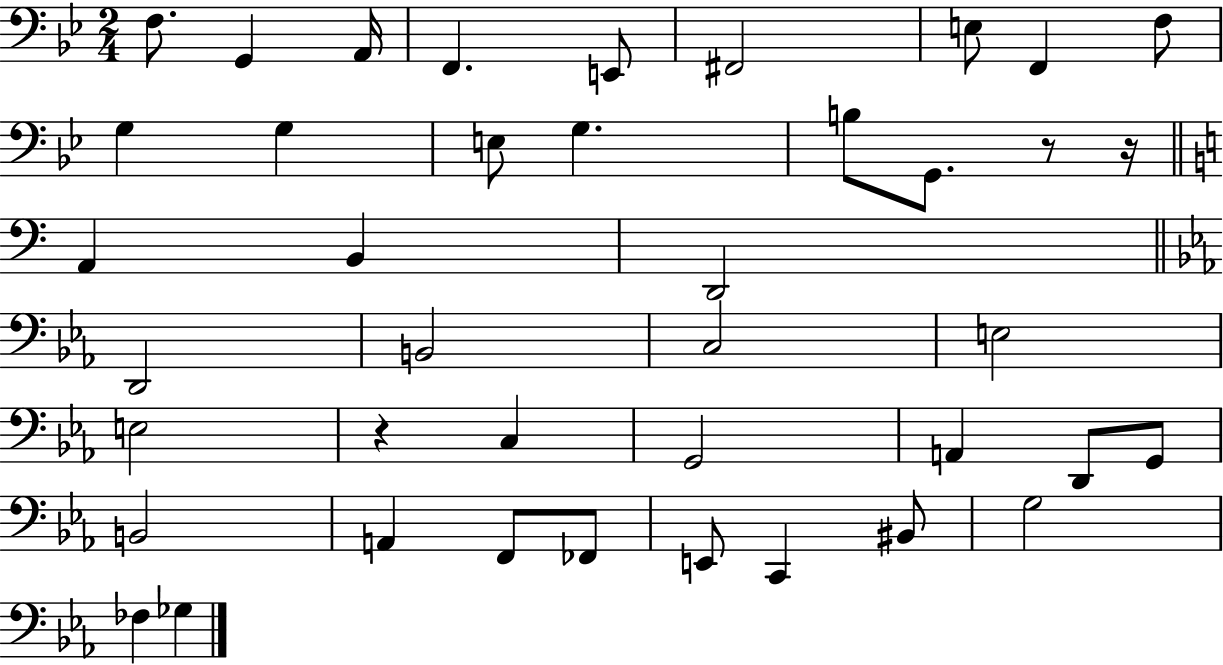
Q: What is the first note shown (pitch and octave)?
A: F3